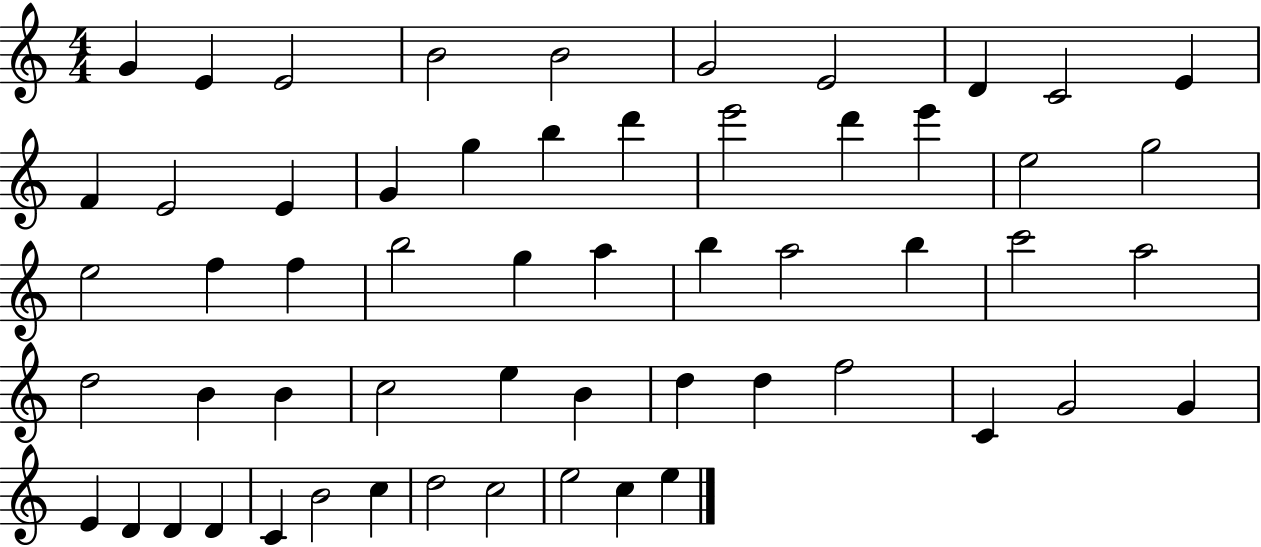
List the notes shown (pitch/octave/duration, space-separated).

G4/q E4/q E4/h B4/h B4/h G4/h E4/h D4/q C4/h E4/q F4/q E4/h E4/q G4/q G5/q B5/q D6/q E6/h D6/q E6/q E5/h G5/h E5/h F5/q F5/q B5/h G5/q A5/q B5/q A5/h B5/q C6/h A5/h D5/h B4/q B4/q C5/h E5/q B4/q D5/q D5/q F5/h C4/q G4/h G4/q E4/q D4/q D4/q D4/q C4/q B4/h C5/q D5/h C5/h E5/h C5/q E5/q